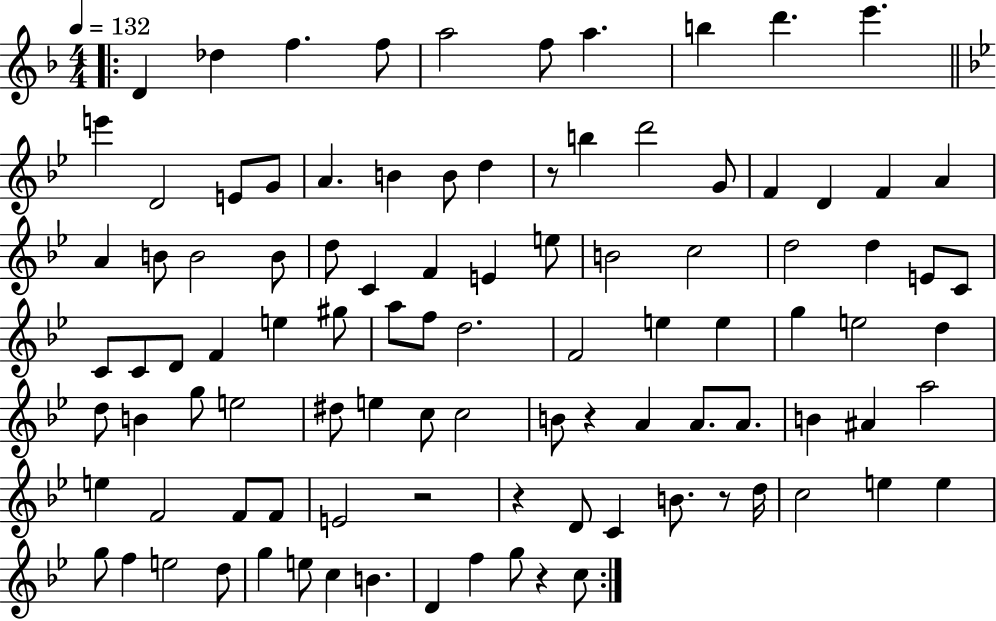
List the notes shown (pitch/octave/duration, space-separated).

D4/q Db5/q F5/q. F5/e A5/h F5/e A5/q. B5/q D6/q. E6/q. E6/q D4/h E4/e G4/e A4/q. B4/q B4/e D5/q R/e B5/q D6/h G4/e F4/q D4/q F4/q A4/q A4/q B4/e B4/h B4/e D5/e C4/q F4/q E4/q E5/e B4/h C5/h D5/h D5/q E4/e C4/e C4/e C4/e D4/e F4/q E5/q G#5/e A5/e F5/e D5/h. F4/h E5/q E5/q G5/q E5/h D5/q D5/e B4/q G5/e E5/h D#5/e E5/q C5/e C5/h B4/e R/q A4/q A4/e. A4/e. B4/q A#4/q A5/h E5/q F4/h F4/e F4/e E4/h R/h R/q D4/e C4/q B4/e. R/e D5/s C5/h E5/q E5/q G5/e F5/q E5/h D5/e G5/q E5/e C5/q B4/q. D4/q F5/q G5/e R/q C5/e